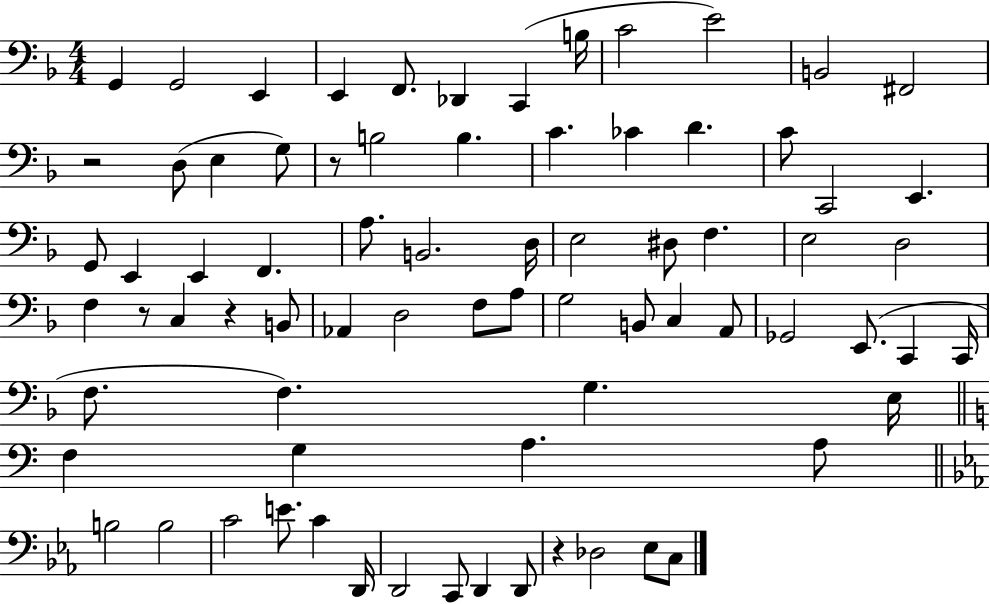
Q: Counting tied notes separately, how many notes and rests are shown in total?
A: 76